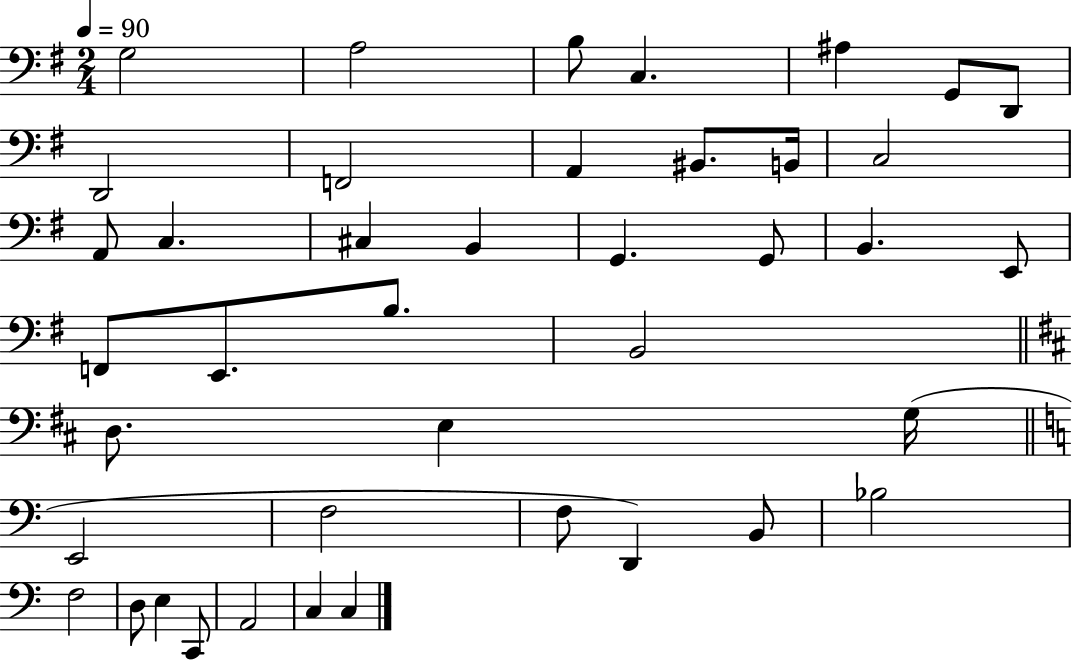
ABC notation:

X:1
T:
M:2/4
L:1/8
Q:1/4=90
K:G clef=bass
G,4 | A,4 | B, C,3 | ^A,2 G,, D,, |
D,,4 | =F,,4 | A,,2 ^B,,3/2 =B,,/2 | C,4 |
A,, C,3 | ^C,2 B,,2 | G,,3 G,, | B,,3 E,, |
=F,, E,,3/2 B,3/2 | B,,4 ||
K:D clef=bass
D,3/2 E,2 (G,/2 ||
K:Am clef=bass
E,,4 | F,4 | F, D,,2) B,, | _B,4 |
F,4 | D, E,2 C,, | A,,4 | C,2 C,2 |]